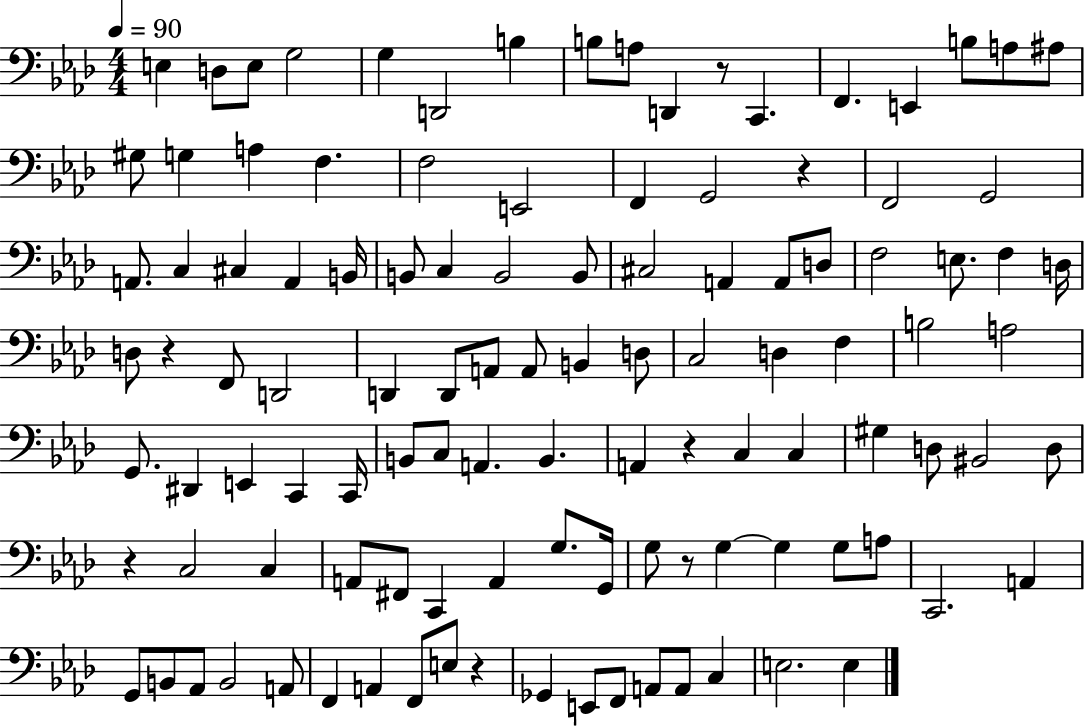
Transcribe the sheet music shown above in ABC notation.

X:1
T:
M:4/4
L:1/8
Q:1/4=90
K:Ab clef=bass
=E,2 =D, =E, G,4 | G,2 =D,,4 =B,2 | =B, =A, =D,,2 z C,,3 | F,,3 =E,,2 =B, =A, ^A, |
^G, =G,2 =A,2 F,3 | F,4 =E,,4 | F,,2 G,,4 z2 | F,,4 G,,4 |
=A,,3/2 C,2 ^C,2 =A,,2 =B,,/2 | =B,, C,2 =B,,4 =B,, | ^C,4 =A,,2 =A,, =D, | F,4 =E,3/2 F,2 =D,/2 |
=D, z2 F,, =D,,4 | =D,,2 =D,, =A,, =A,, =B,,2 =D, | C,4 =D,2 F,2 | =B,4 =A,4 |
G,,3/2 ^D,,2 =E,,2 C,,2 C,,/2 | =B,, C, =A,,3 =B,,3 | =A,,2 z2 C,2 C,2 | ^G,2 =D, ^B,,4 =D, |
z2 C,4 C,2 | =A,, ^F,, C,,2 =A,,2 G,3/2 G,,/2 | G, z G,2- G,2 G, =A, | C,,6 =A,,2 |
G,, =B,, A,, =B,,4 =A,, | F,,2 =A,,2 F,, =E, z2 | _G,,2 =E,, F,, =A,, =A,, C,2 | =E,6 =E,2 |]